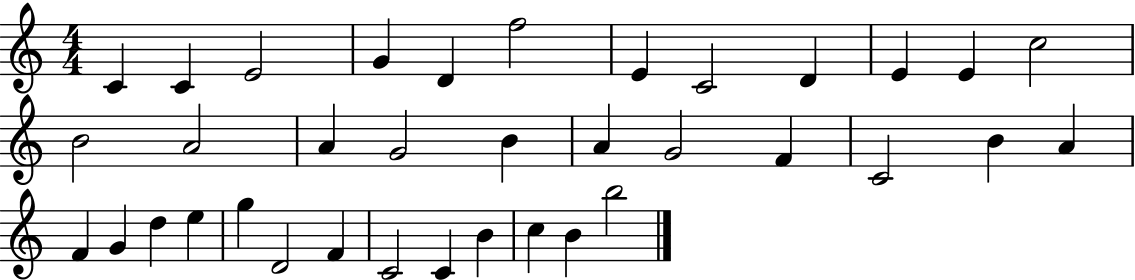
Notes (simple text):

C4/q C4/q E4/h G4/q D4/q F5/h E4/q C4/h D4/q E4/q E4/q C5/h B4/h A4/h A4/q G4/h B4/q A4/q G4/h F4/q C4/h B4/q A4/q F4/q G4/q D5/q E5/q G5/q D4/h F4/q C4/h C4/q B4/q C5/q B4/q B5/h